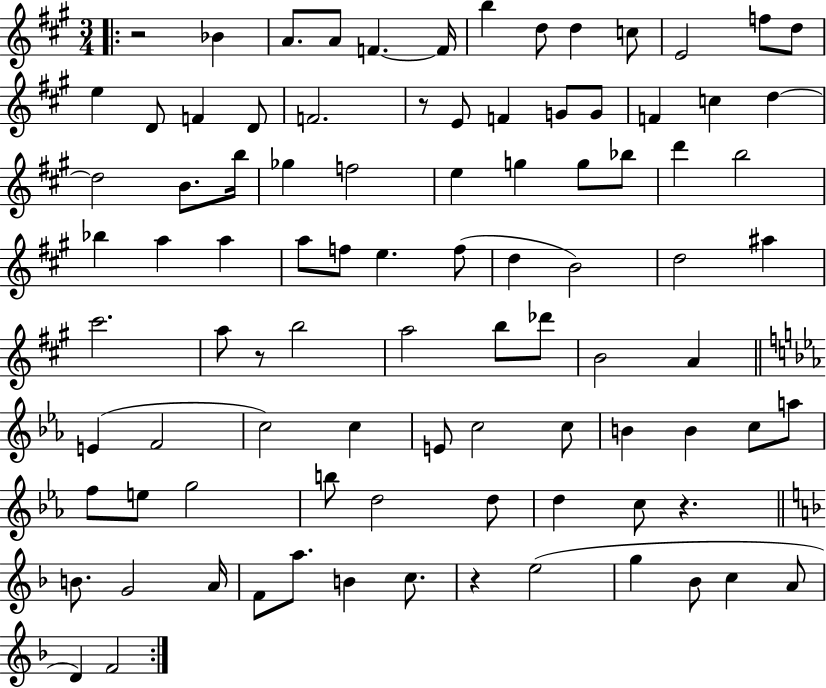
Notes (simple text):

R/h Bb4/q A4/e. A4/e F4/q. F4/s B5/q D5/e D5/q C5/e E4/h F5/e D5/e E5/q D4/e F4/q D4/e F4/h. R/e E4/e F4/q G4/e G4/e F4/q C5/q D5/q D5/h B4/e. B5/s Gb5/q F5/h E5/q G5/q G5/e Bb5/e D6/q B5/h Bb5/q A5/q A5/q A5/e F5/e E5/q. F5/e D5/q B4/h D5/h A#5/q C#6/h. A5/e R/e B5/h A5/h B5/e Db6/e B4/h A4/q E4/q F4/h C5/h C5/q E4/e C5/h C5/e B4/q B4/q C5/e A5/e F5/e E5/e G5/h B5/e D5/h D5/e D5/q C5/e R/q. B4/e. G4/h A4/s F4/e A5/e. B4/q C5/e. R/q E5/h G5/q Bb4/e C5/q A4/e D4/q F4/h